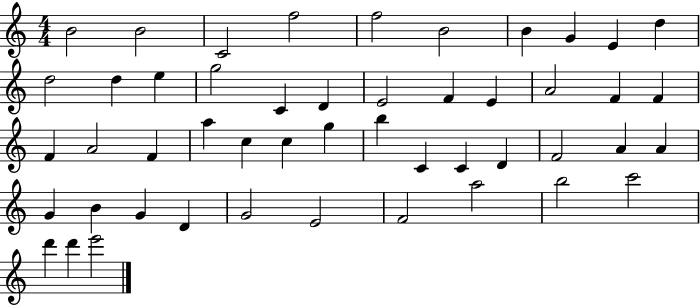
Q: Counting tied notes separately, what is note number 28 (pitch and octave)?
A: C5